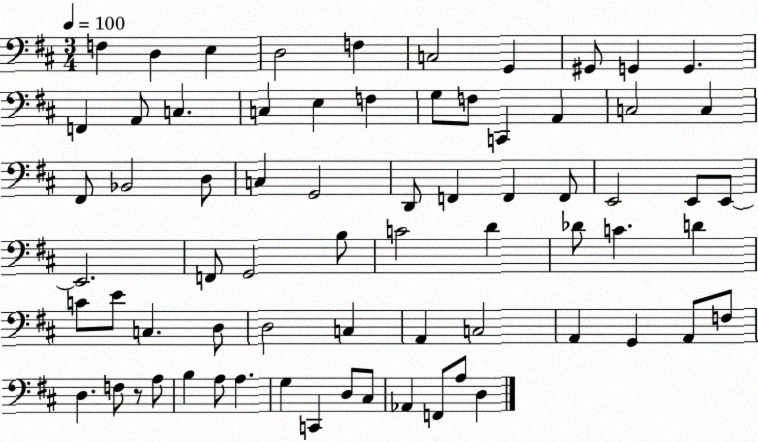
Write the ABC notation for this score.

X:1
T:
M:3/4
L:1/8
Q:1/4=100
K:D clef=bass
=F,2 D,2 E,2 | D,4 =F,2 | =C,4 G,,2 | ^G,, =G,,2 =G,,3 |
=F,,2 A,, =C,3 | =C,2 E,2 =F,2 | G, =F, =C,,2 A,,2 | =C,4 =C,2 |
F,, _B,,4 D, | =C,2 G,,4 | D,, =F,,2 =F,,2 =F,, | E,,4 E,, E,,- |
E,,6 | =F,, G,,4 B, | =C4 D2 | _D =C3 =D2 |
=C E =C,3 D, | D,4 =C,2 | A,,2 =C,4 | A,,2 G,,2 A,, =F, |
D,3 =F, z A, | B,2 A, A,3 | G,2 =C,,2 D, ^C, | _A,,2 =F,, =A, D,2 |]